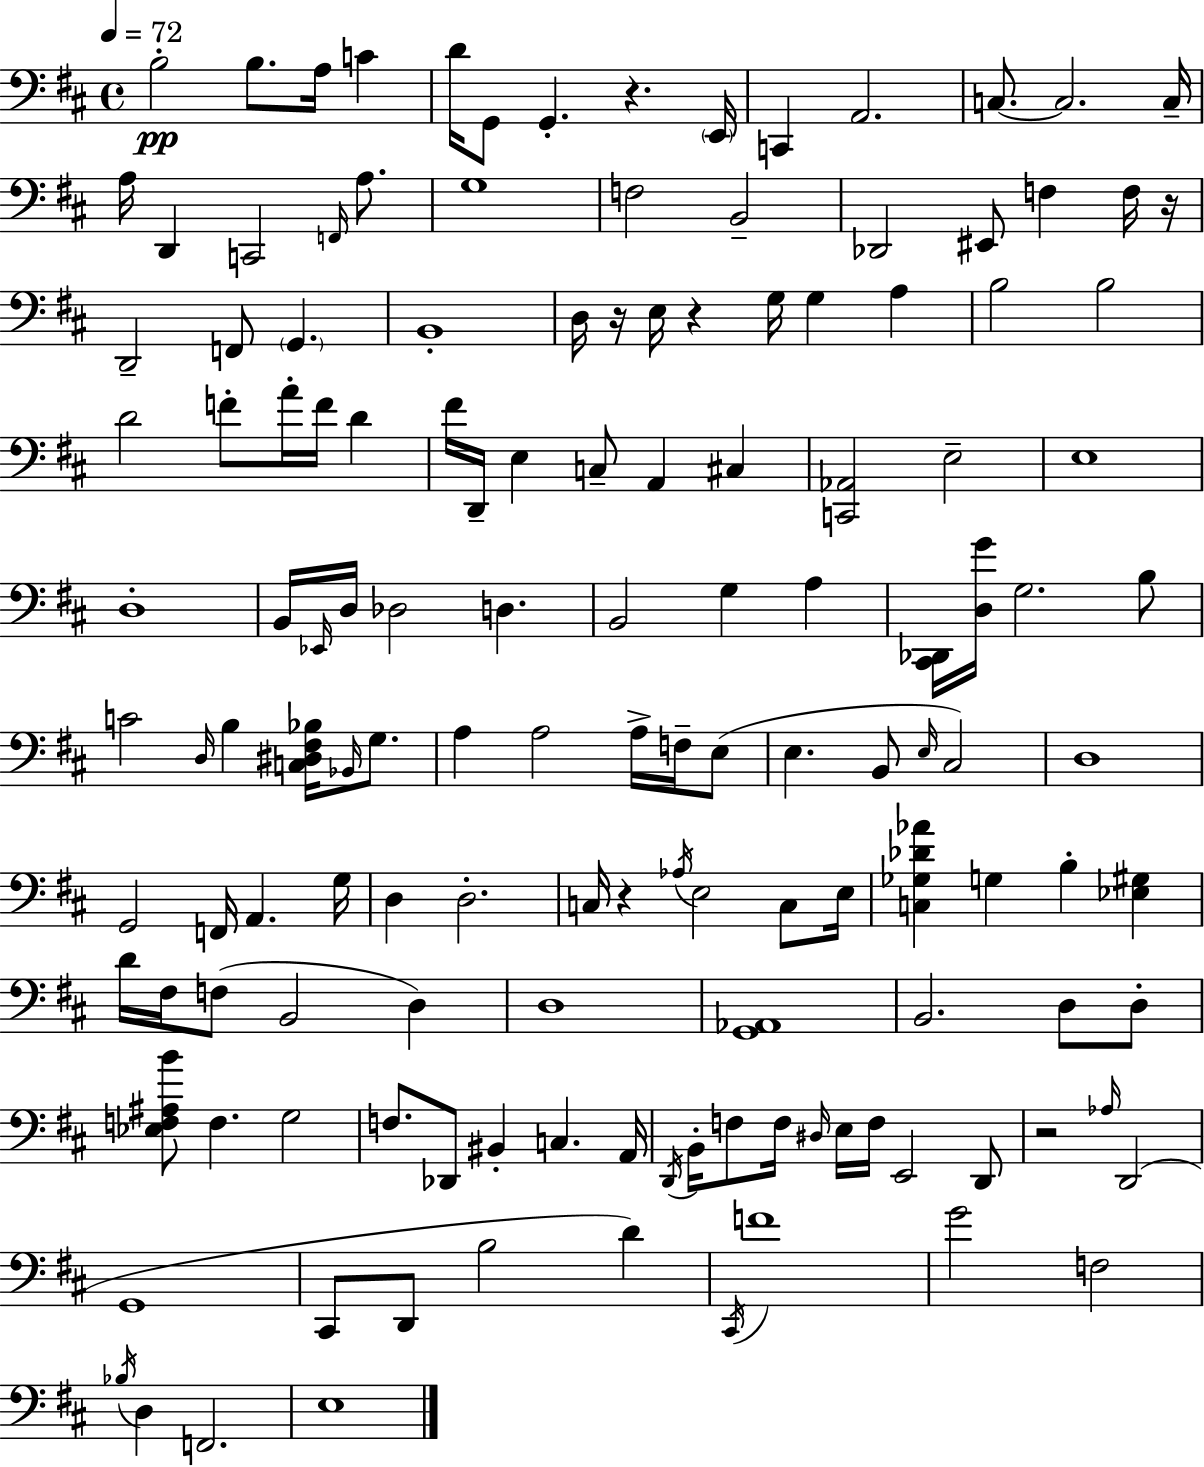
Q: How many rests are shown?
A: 6